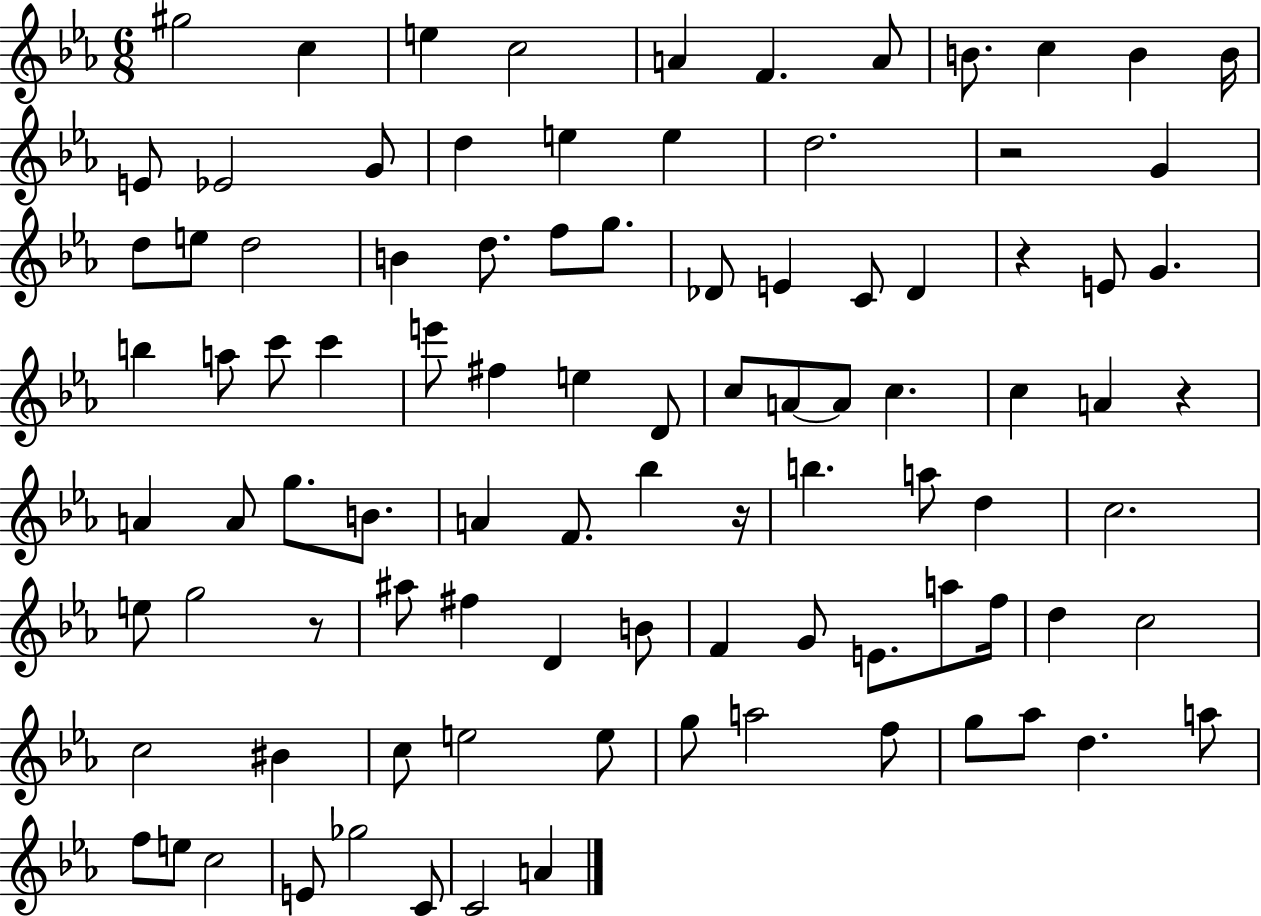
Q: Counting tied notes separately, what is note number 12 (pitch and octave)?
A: E4